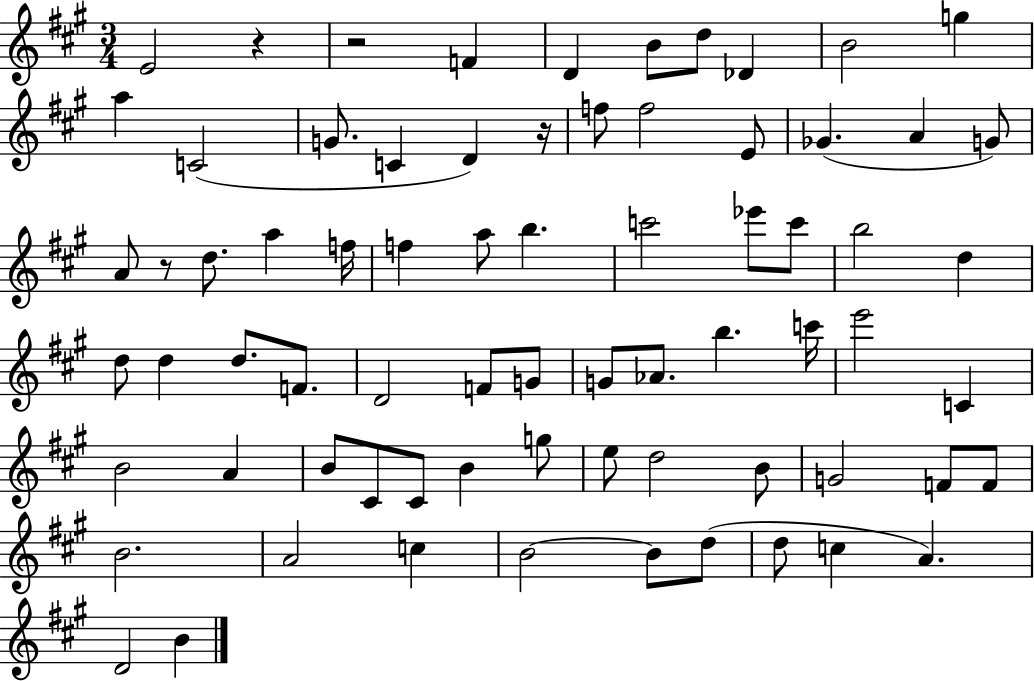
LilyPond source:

{
  \clef treble
  \numericTimeSignature
  \time 3/4
  \key a \major
  e'2 r4 | r2 f'4 | d'4 b'8 d''8 des'4 | b'2 g''4 | \break a''4 c'2( | g'8. c'4 d'4) r16 | f''8 f''2 e'8 | ges'4.( a'4 g'8) | \break a'8 r8 d''8. a''4 f''16 | f''4 a''8 b''4. | c'''2 ees'''8 c'''8 | b''2 d''4 | \break d''8 d''4 d''8. f'8. | d'2 f'8 g'8 | g'8 aes'8. b''4. c'''16 | e'''2 c'4 | \break b'2 a'4 | b'8 cis'8 cis'8 b'4 g''8 | e''8 d''2 b'8 | g'2 f'8 f'8 | \break b'2. | a'2 c''4 | b'2~ b'8 d''8( | d''8 c''4 a'4.) | \break d'2 b'4 | \bar "|."
}